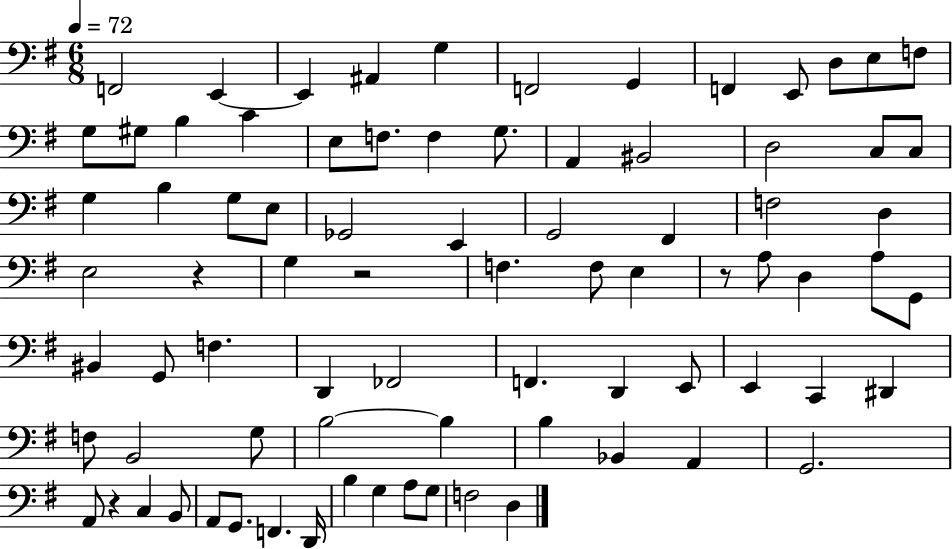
X:1
T:
M:6/8
L:1/8
Q:1/4=72
K:G clef=bass
=F,,4 E,,2- | E,,2 ^A,,2 G,2 | =F,,4 G,,2 | =F,,2 E,, D, E, =F, |
G, ^G, B,2 C2 | E, =F,3/2 =F,2 G,3/2 | A,,2 ^B,,4 | D,4 C, C, |
G,2 B,2 G, E, | _G,,4 E,,2 | G,,4 F,,2 | =F,4 D,2 |
E,4 z2 | G,2 z4 | =F,3 =F, E,2 | z A, D,2 A, G,, |
^B,,2 G,, =F,3 | D,,2 _F,,4 | =F,,3 D,,2 E,, | E,,2 C,,2 ^D,,2 |
=F, B,,4 G, | B,4- B,2 | B,2 _B,,2 A,,2 | G,,6 |
A,, z2 C,2 B,, | A,, G,,3/2 =F,,3 D,,/2 | B,2 G,2 A, G, | =F,4 D,2 |]